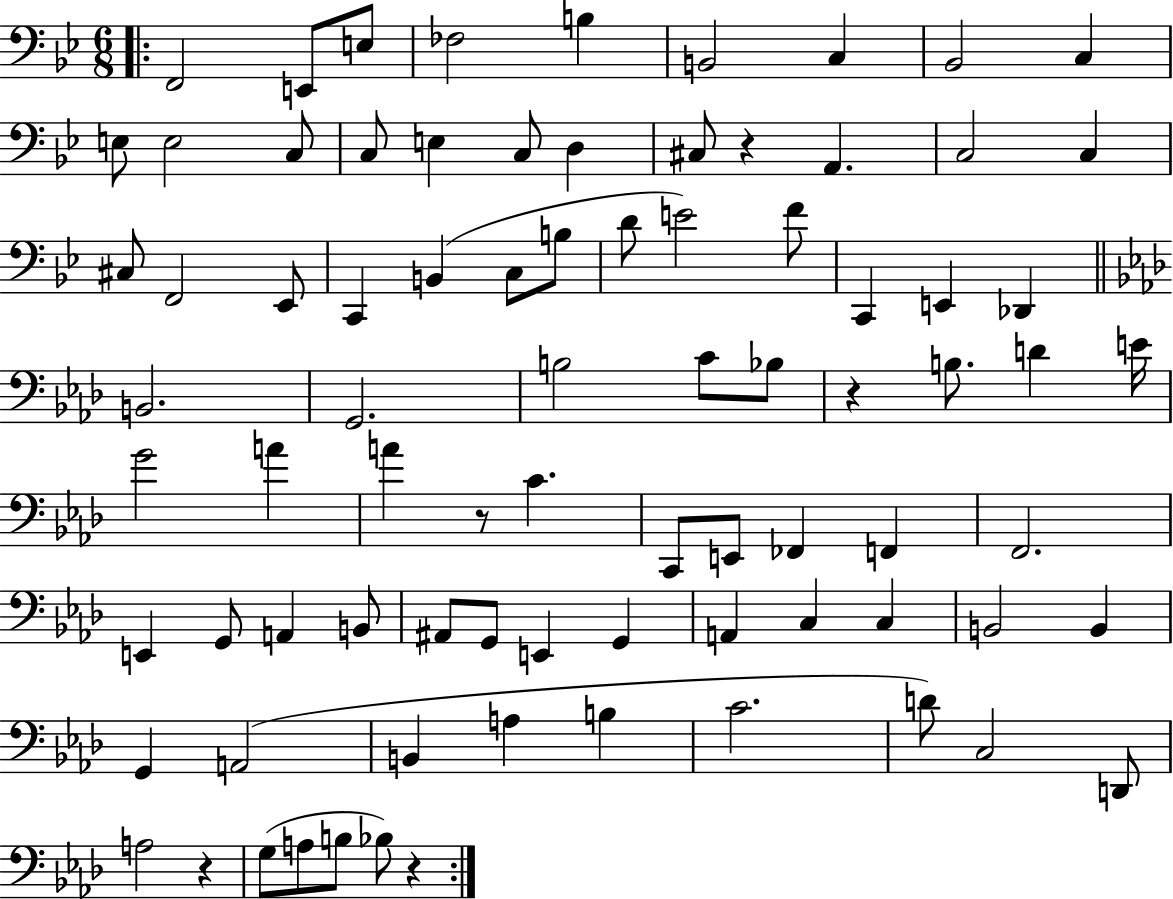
X:1
T:
M:6/8
L:1/8
K:Bb clef=bass
|: F,,4 =E,, =E, | _F,4 =B,2 | =B,,4 C,2 | B,,4 C,2 |
=E, =E,4 C, | C, =E,2 C, D,2 | ^C, z2 A,,3 | C,4 C,2 |
^C, F,,4 E,, | C,,2 (=B,,2 C, =B, | D =E4) F | C,,2 =E,,2 _D,,2 ||
K:Ab clef=bass
=B,,6 | G,,6 | =B,4 C _B, | z2 =B,3/2 =D2 =E/2 |
G4 =A2 | =A2 z C3 | C,, =E,, _F,,2 =F,,2 | F,,6 |
=E,,2 G,, =A,,2 =B,, | ^A,, G,, =E,,2 G,,2 | =A,,2 C,2 C,2 | =B,,4 =B,,2 |
G,,2 (=A,,4 | =B,,2 =A,2 =B,2 | C6 | =D) C,4 =D,, |
=A,4 z2 | (G, =A, =B, _B,) z2 :|